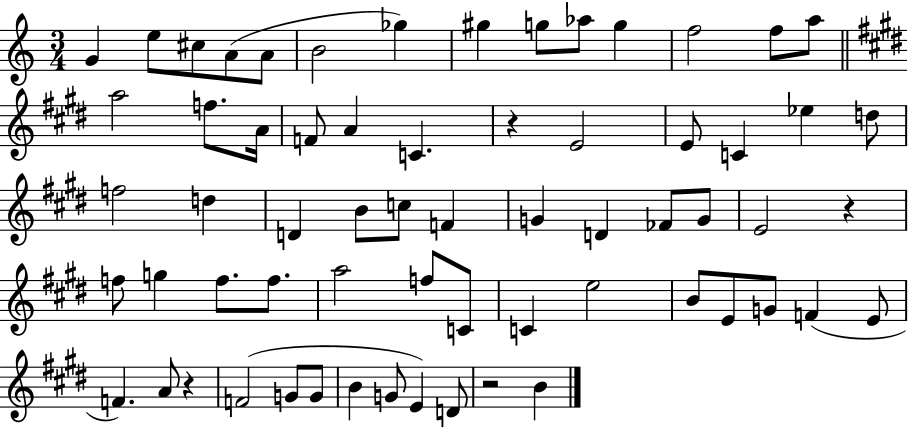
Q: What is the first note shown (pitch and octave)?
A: G4